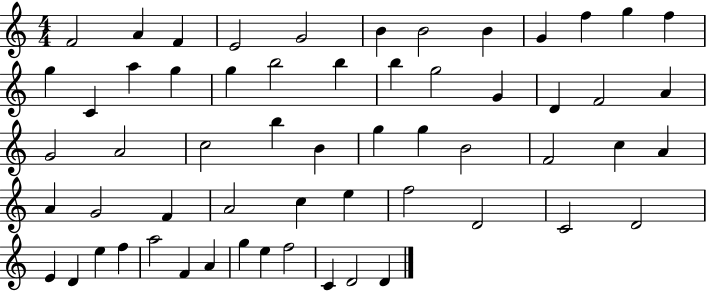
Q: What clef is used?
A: treble